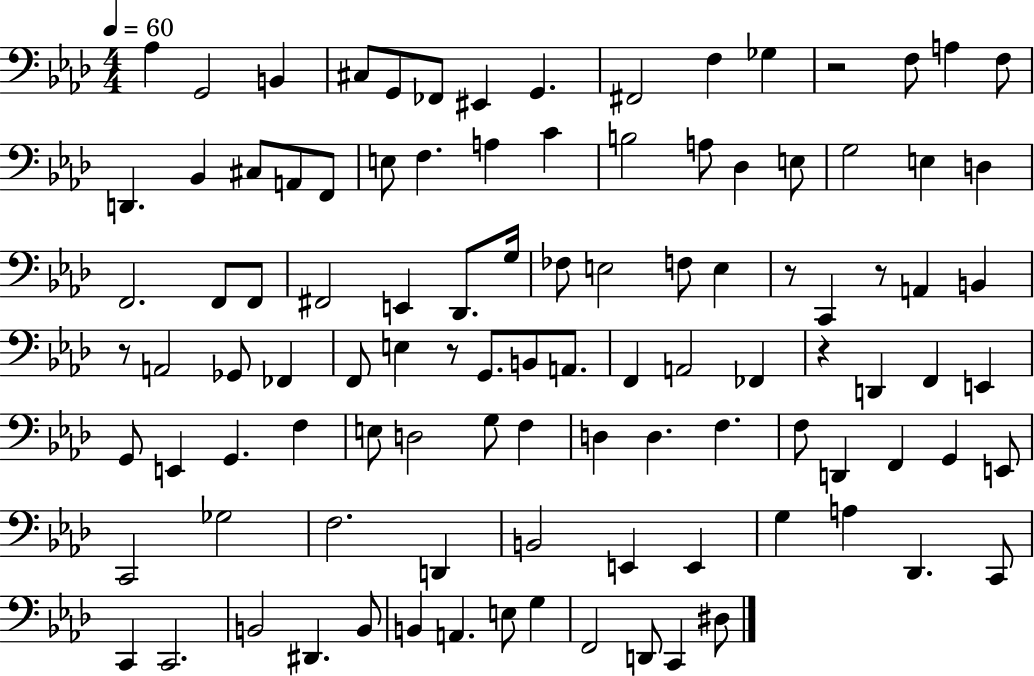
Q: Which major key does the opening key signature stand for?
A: Ab major